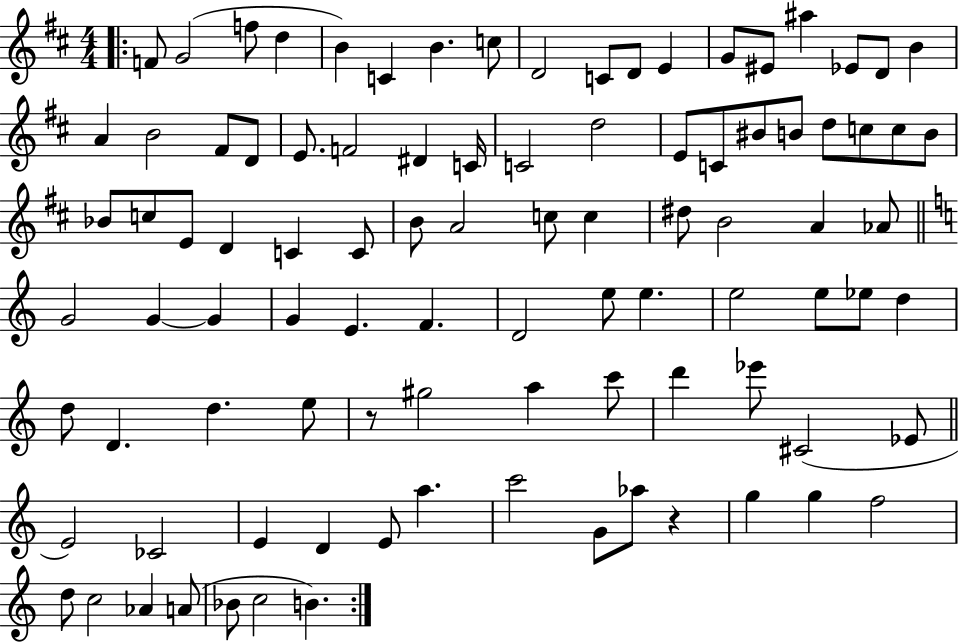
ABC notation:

X:1
T:
M:4/4
L:1/8
K:D
|: =F (G4 =f d2 | B2) =C2 B3 =c | D4 =C D E2 | G ^E ^a2 _E D B2 |
A2 B4 F D | E3/2 =F4 ^D2 =C/2 | =C4 d4 | E =C ^B =B d =c =c =B |
_B =c E D2 =C2 =C | B A4 =c =c2 | ^d B4 A2 _A ||
K:Am
G4 G2- G2 | G2 E3 F3 | D4 e e3 | e4 e _e d2 |
d D3 d3 e | z ^g4 a2 c' | d'2 _e' (^C4 _E ||
K:Am
E4) _C4 | E2 D2 E a3 | c'4 G _a z2 | g2 g2 f4 |
d c4 _A2 (=A | _B c4 =B3) :|